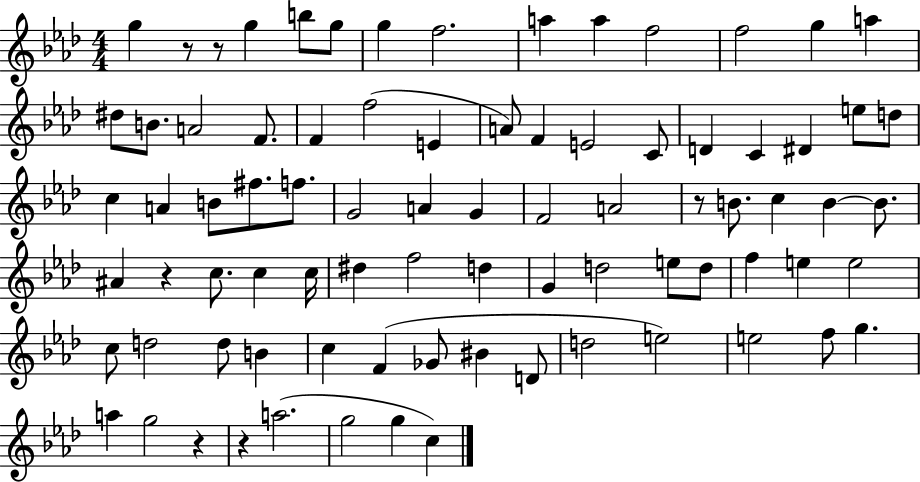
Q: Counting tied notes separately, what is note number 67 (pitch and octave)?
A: E5